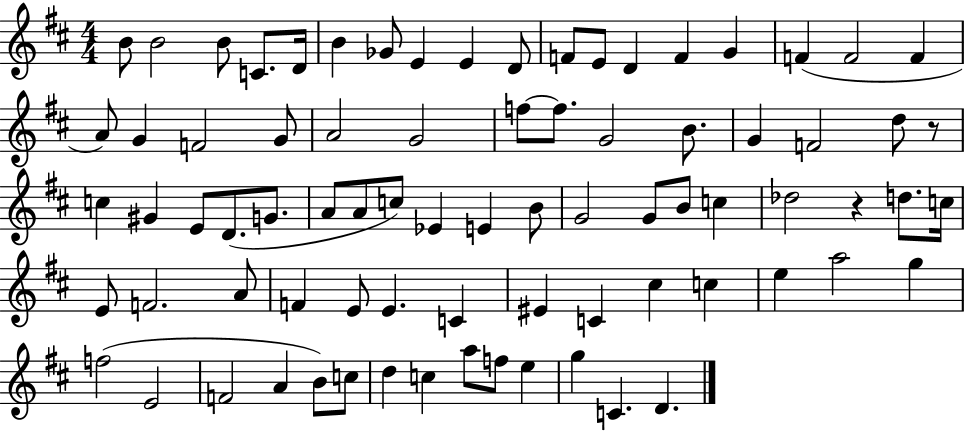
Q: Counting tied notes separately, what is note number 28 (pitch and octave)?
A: B4